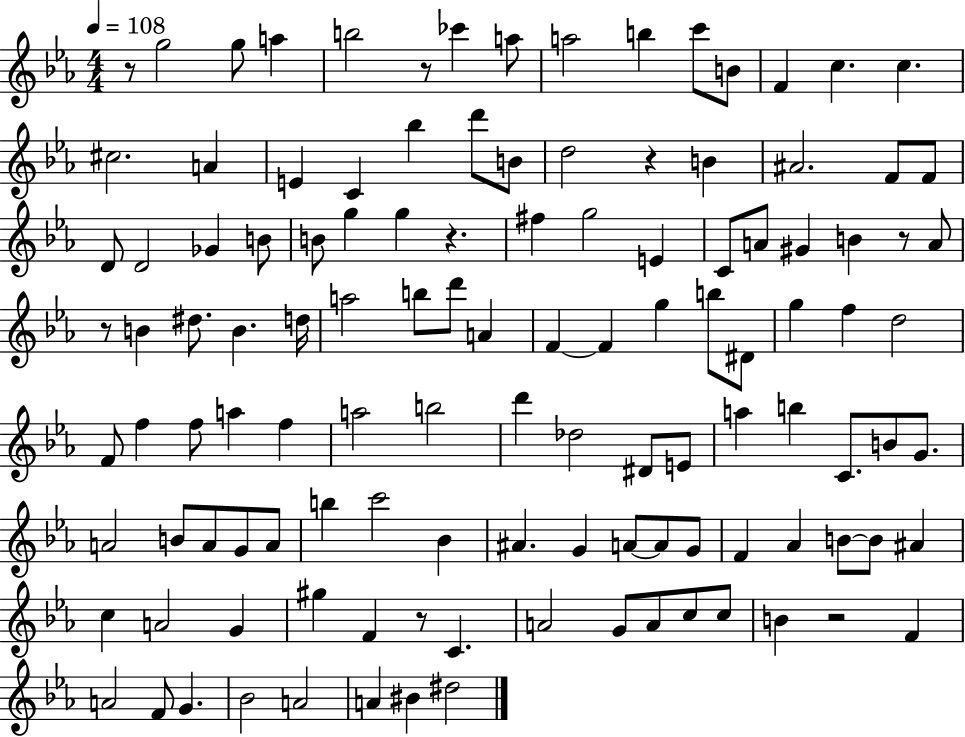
{
  \clef treble
  \numericTimeSignature
  \time 4/4
  \key ees \major
  \tempo 4 = 108
  r8 g''2 g''8 a''4 | b''2 r8 ces'''4 a''8 | a''2 b''4 c'''8 b'8 | f'4 c''4. c''4. | \break cis''2. a'4 | e'4 c'4 bes''4 d'''8 b'8 | d''2 r4 b'4 | ais'2. f'8 f'8 | \break d'8 d'2 ges'4 b'8 | b'8 g''4 g''4 r4. | fis''4 g''2 e'4 | c'8 a'8 gis'4 b'4 r8 a'8 | \break r8 b'4 dis''8. b'4. d''16 | a''2 b''8 d'''8 a'4 | f'4~ f'4 g''4 b''8 dis'8 | g''4 f''4 d''2 | \break f'8 f''4 f''8 a''4 f''4 | a''2 b''2 | d'''4 des''2 dis'8 e'8 | a''4 b''4 c'8. b'8 g'8. | \break a'2 b'8 a'8 g'8 a'8 | b''4 c'''2 bes'4 | ais'4. g'4 a'8~ a'8 g'8 | f'4 aes'4 b'8~ b'8 ais'4 | \break c''4 a'2 g'4 | gis''4 f'4 r8 c'4. | a'2 g'8 a'8 c''8 c''8 | b'4 r2 f'4 | \break a'2 f'8 g'4. | bes'2 a'2 | a'4 bis'4 dis''2 | \bar "|."
}